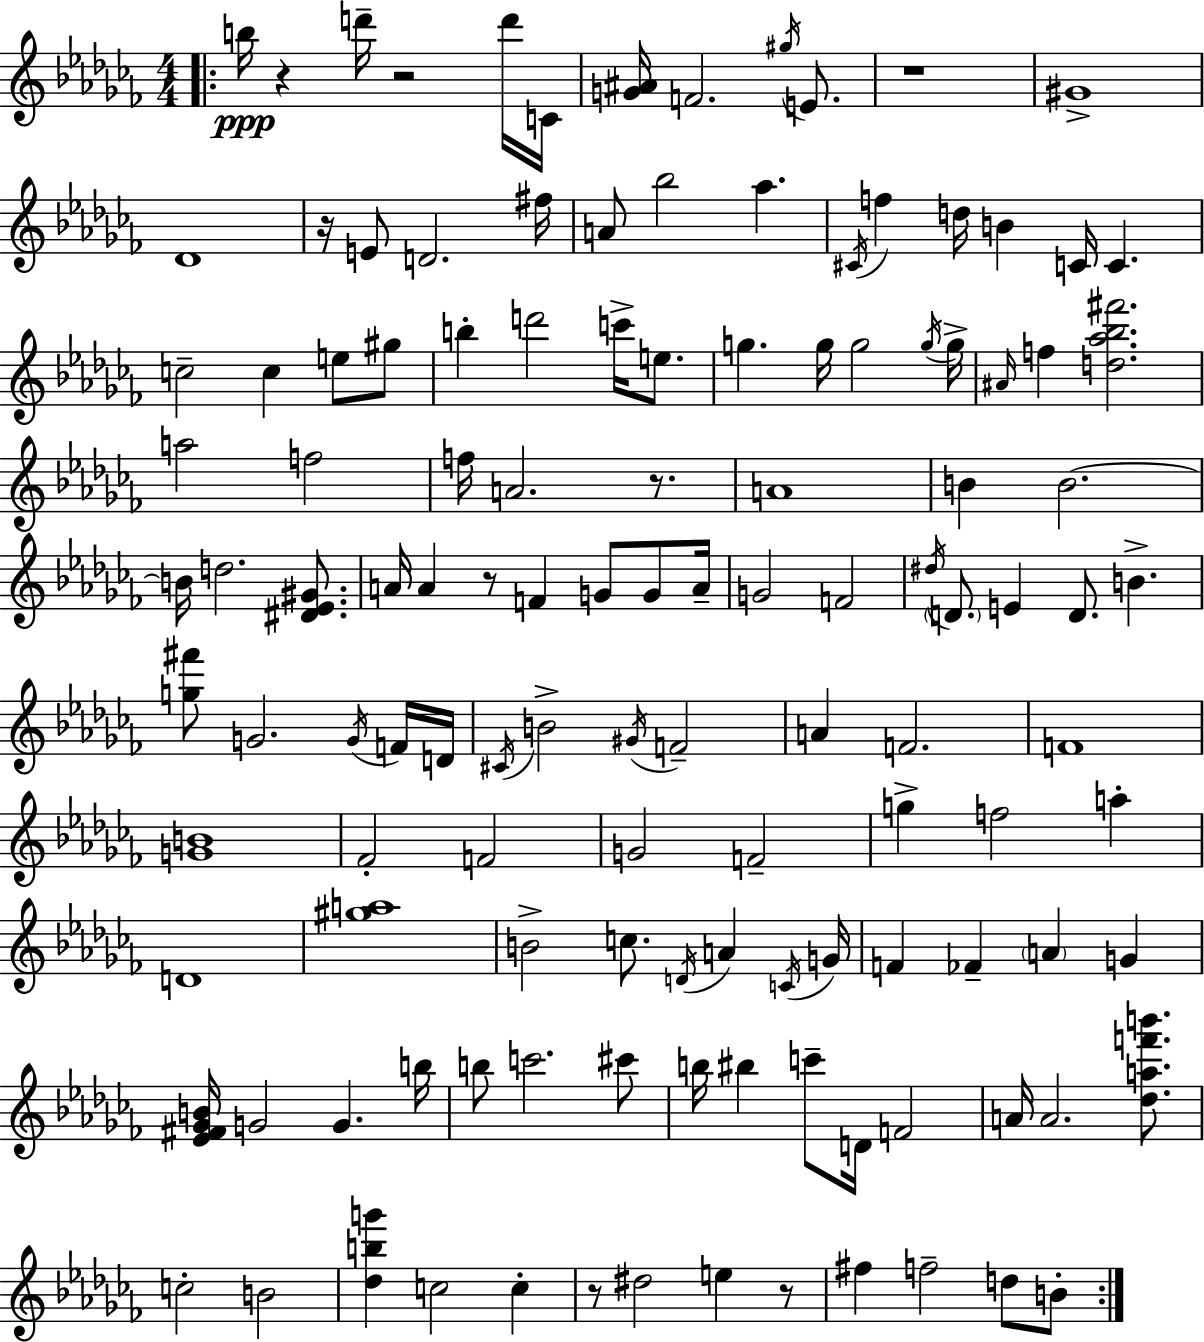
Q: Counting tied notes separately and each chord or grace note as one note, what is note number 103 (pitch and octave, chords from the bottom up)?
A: C6